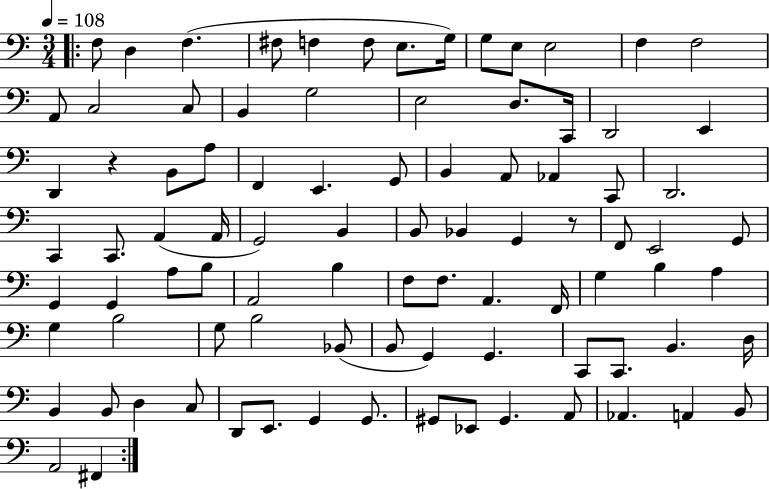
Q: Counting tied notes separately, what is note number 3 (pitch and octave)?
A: F3